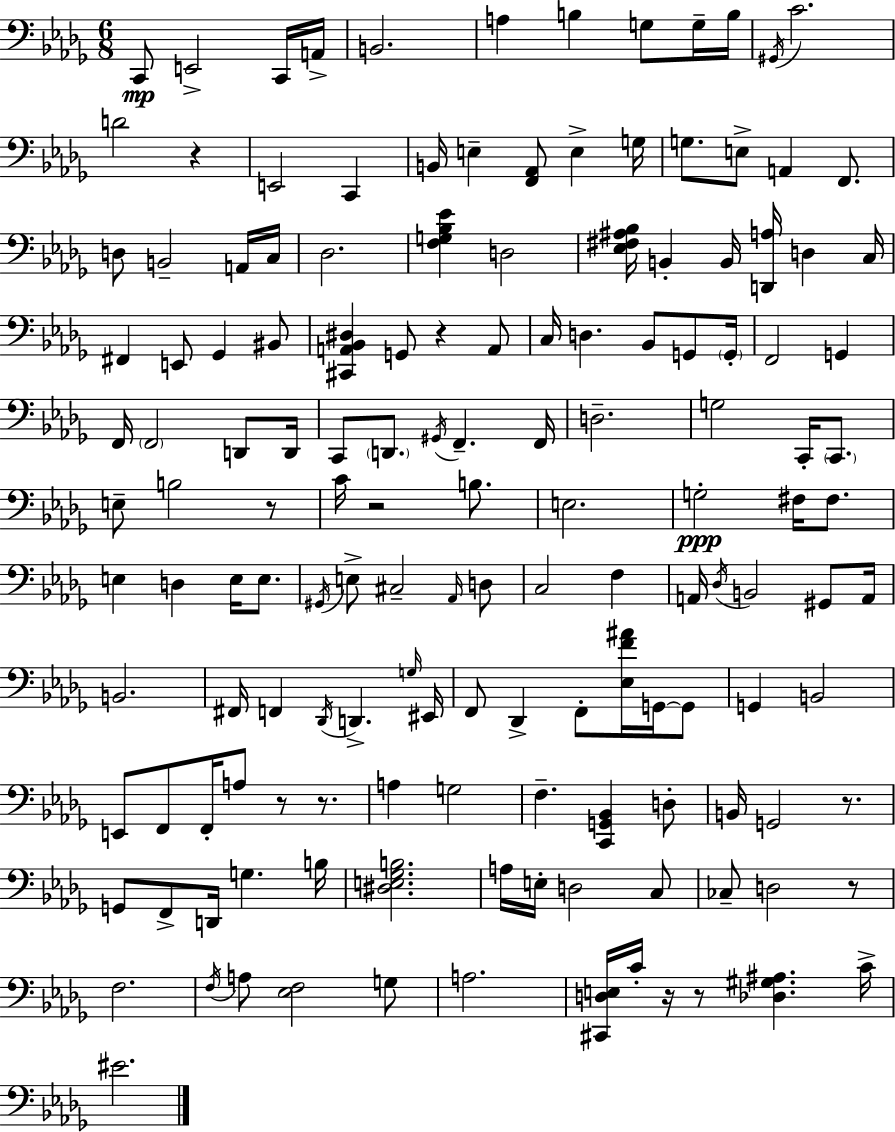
C2/e E2/h C2/s A2/s B2/h. A3/q B3/q G3/e G3/s B3/s {G#2/s} C4/h. D4/h R/q E2/h C2/q B2/s E3/q [F2,Ab2]/e E3/q G3/s G3/e. E3/e A2/q F2/e. D3/e B2/h A2/s C3/s Db3/h. [F3,G3,Bb3,Eb4]/q D3/h [Eb3,F#3,A#3,Bb3]/s B2/q B2/s [D2,A3]/s D3/q C3/s F#2/q E2/e Gb2/q B#2/e [C#2,A2,Bb2,D#3]/q G2/e R/q A2/e C3/s D3/q. Bb2/e G2/e G2/s F2/h G2/q F2/s F2/h D2/e D2/s C2/e D2/e. {G#2/s} F2/q. F2/s D3/h. G3/h C2/s C2/e. E3/e B3/h R/e C4/s R/h B3/e. E3/h. G3/h F#3/s F#3/e. E3/q D3/q E3/s E3/e. {G#2/s} E3/e C#3/h {Ab2/s} D3/e C3/h F3/q A2/s {Db3/s} B2/h G#2/e A2/s B2/h. F#2/s F2/q {Db2/s} D2/q. {G3/s} E#2/s F2/e Db2/q F2/e [Eb3,F4,A#4]/s G2/s G2/e G2/q B2/h E2/e F2/e F2/s A3/e R/e R/e. A3/q G3/h F3/q. [C2,G2,Bb2]/q D3/e B2/s G2/h R/e. G2/e F2/e D2/s G3/q. B3/s [D#3,E3,Gb3,B3]/h. A3/s E3/s D3/h C3/e Cb3/e D3/h R/e F3/h. {F3/s} A3/e [Eb3,F3]/h G3/e A3/h. [C#2,D3,E3]/s C4/s R/s R/e [Db3,G#3,A#3]/q. C4/s E#4/h.